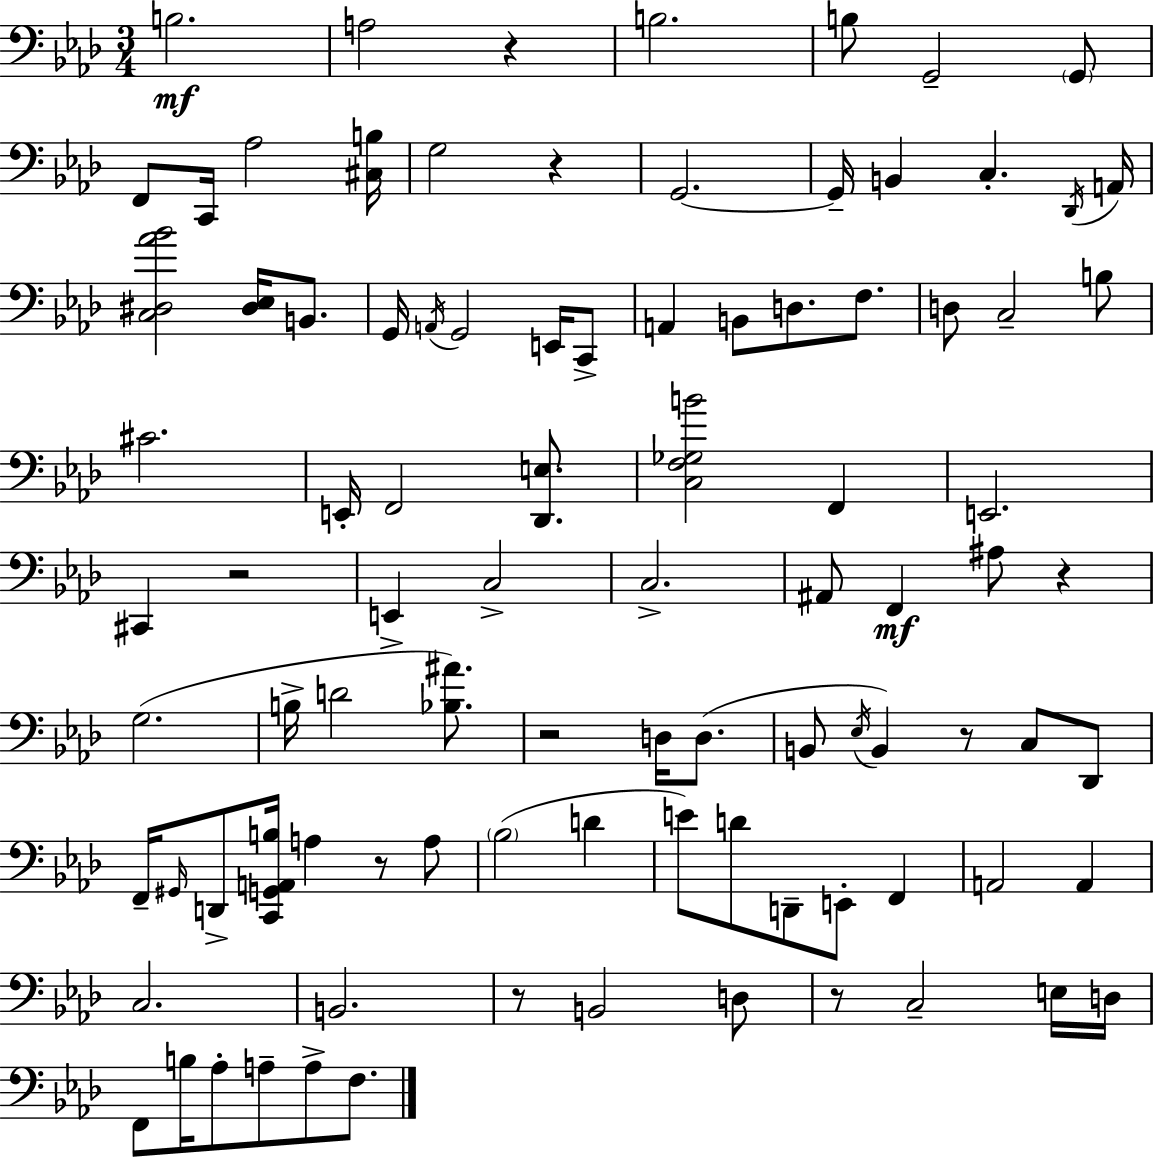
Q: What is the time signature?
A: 3/4